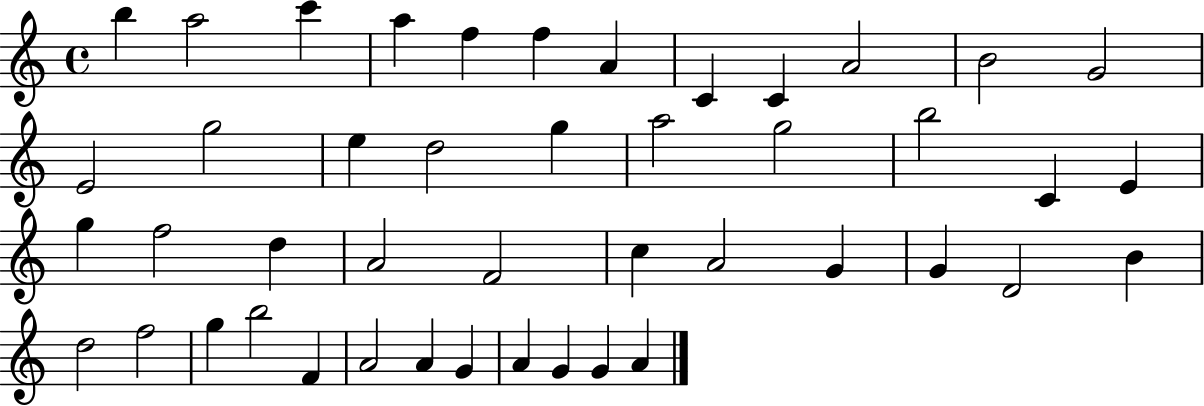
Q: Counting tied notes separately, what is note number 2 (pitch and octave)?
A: A5